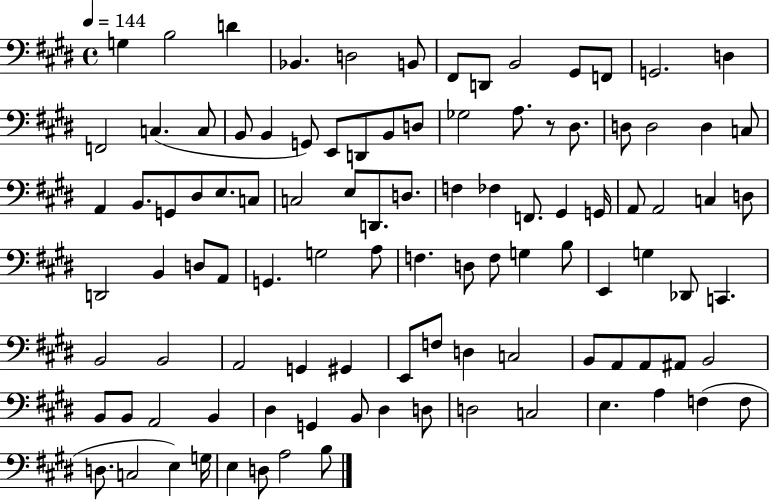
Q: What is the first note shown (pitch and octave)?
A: G3